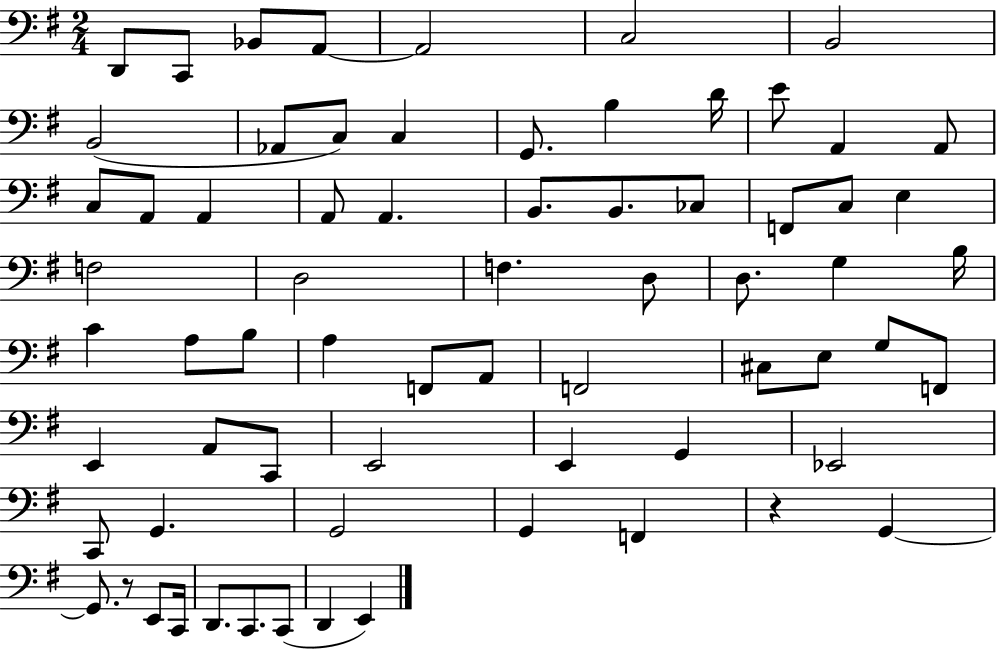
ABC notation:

X:1
T:
M:2/4
L:1/8
K:G clef=bass
D,, C,, _B,, A,,- | A,,4 | C,4 | B,,4 |
(B,,4 | _A,, C,) C,2 | G,,3/2 B,2 D/2 | E A,,2 A,, |
C, A,, A,,2 | A,, A,,3 | B,,3/2 B,,3/2 _C, | =F,, C, E,2 |
=F,4 | D,4 | =F,3 D, | D,3/2 G,2 B,/2 |
C2 A, B, | A,2 =F,, A,, | =F,,4 | ^C, E, G, =F,, |
E,,2 A,, C,, | E,,4 | E,,2 G,,2 | _E,,4 |
C,, G,,3 | G,,4 | G,,2 =F,,2 | z2 G,,2- |
G,,3/2 z E,, C,,/2 | D,,3/2 C,,3/2 (C,, | D,,2 E,,2) |]